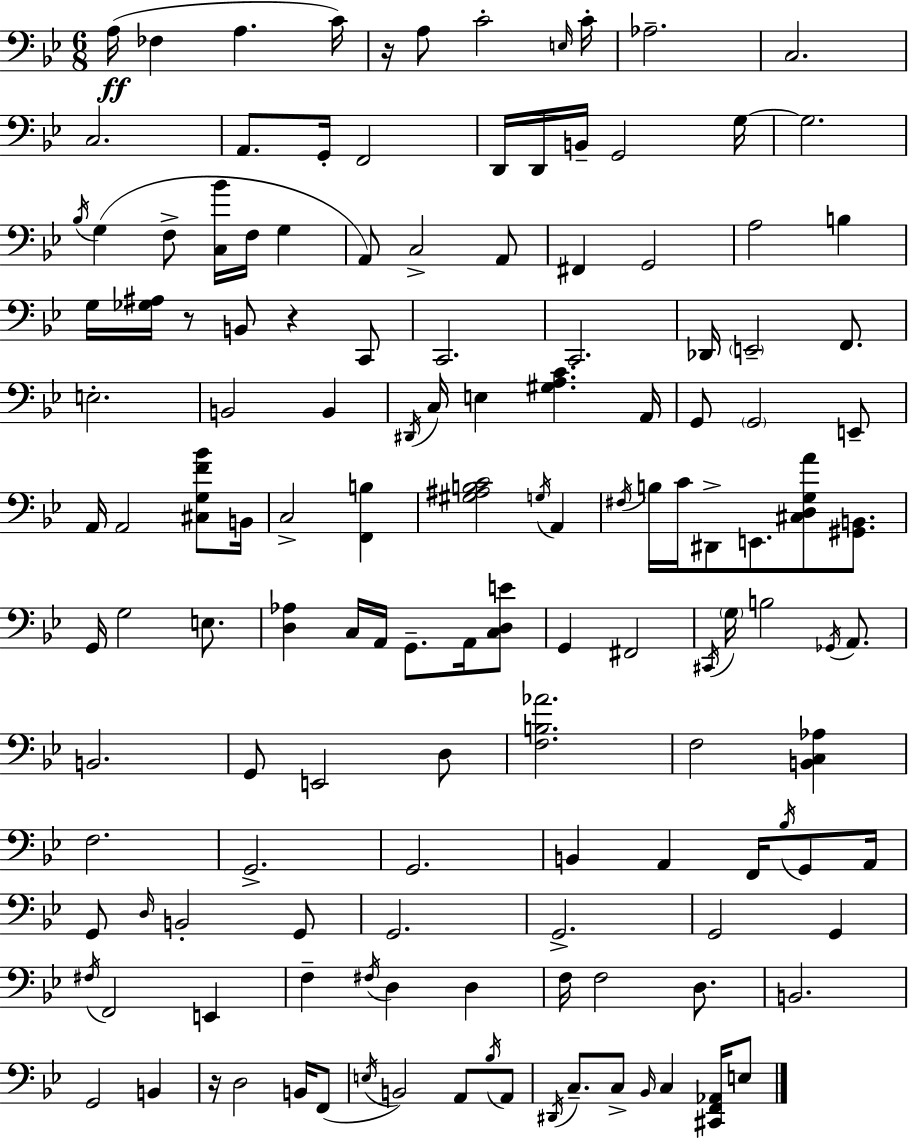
{
  \clef bass
  \numericTimeSignature
  \time 6/8
  \key bes \major
  a16(\ff fes4 a4. c'16) | r16 a8 c'2-. \grace { e16 } c'16-. | aes2.-- | c2. | \break c2. | a,8. g,16-. f,2 | d,16 d,16 b,16-- g,2 g16~ | g2. | \break \acciaccatura { bes16 } g4( f8-> <c bes'>16 f16 g4 | a,8) c2-> a,8 | fis,4 g,2 | a2 b4 | \break g16 <ges ais>16 r8 b,8 r4 c,8 | c,2. | c,2. | des,16 \parenthesize e,2-- f,8. | \break e2.-. | b,2 b,4 | \acciaccatura { dis,16 } c16 e4 <gis a c'>4. a,16 | g,8 \parenthesize g,2 e,8-- | \break a,16 a,2 <cis g f' bes'>8 b,16 | c2-> <f, b>4 | <gis ais b c'>2 \acciaccatura { g16 } a,4 | \acciaccatura { fis16 } b16 c'16 dis,8-> e,8. <cis d g a'>8 <gis, b,>8. | \break g,16 g2 e8. | <d aes>4 c16 a,16 g,8.-- a,16 <c d e'>8 | g,4 fis,2 | \acciaccatura { cis,16 } \parenthesize g16 b2 \acciaccatura { ges,16 } a,8. | \break b,2. | g,8 e,2 d8 | <f b aes'>2. | f2 <b, c aes>4 | \break f2. | g,2.-> | g,2. | b,4 a,4 f,16 \acciaccatura { bes16 } g,8 a,16 | \break g,8 \grace { d16 } b,2-. g,8 | g,2. | g,2.-> | g,2 g,4 | \break \acciaccatura { fis16 } f,2 e,4 | f4-- \acciaccatura { fis16 } d4 d4 | f16 f2 d8. | b,2. | \break g,2 b,4 | r16 d2 b,16 f,8( | \acciaccatura { e16 } b,2) a,8 \acciaccatura { bes16 } a,8 | \acciaccatura { dis,16 } c8.-- c8-> \grace { bes,16 } c4 <cis, f, aes,>16 e8 | \break \bar "|."
}